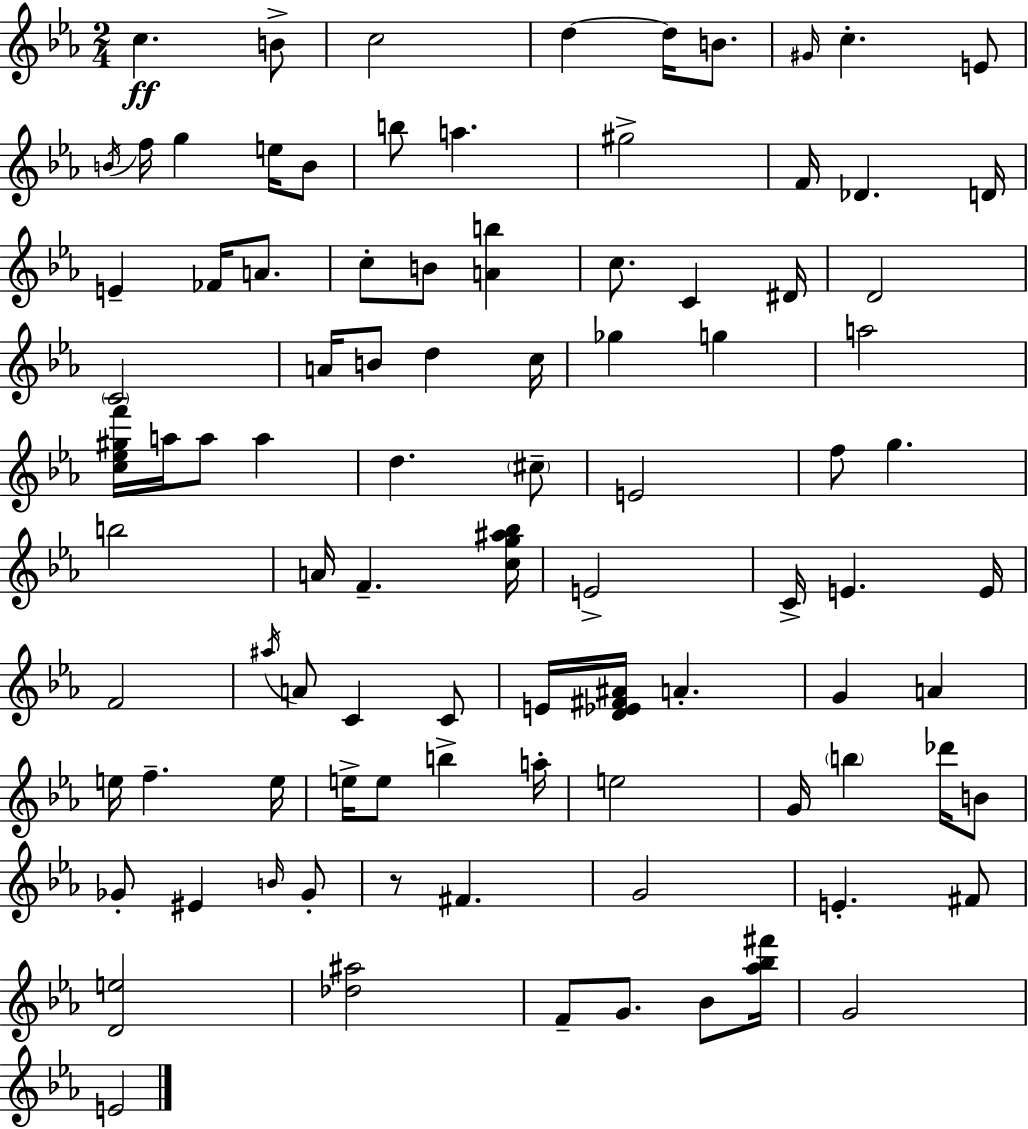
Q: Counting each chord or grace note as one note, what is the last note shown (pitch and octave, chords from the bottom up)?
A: E4